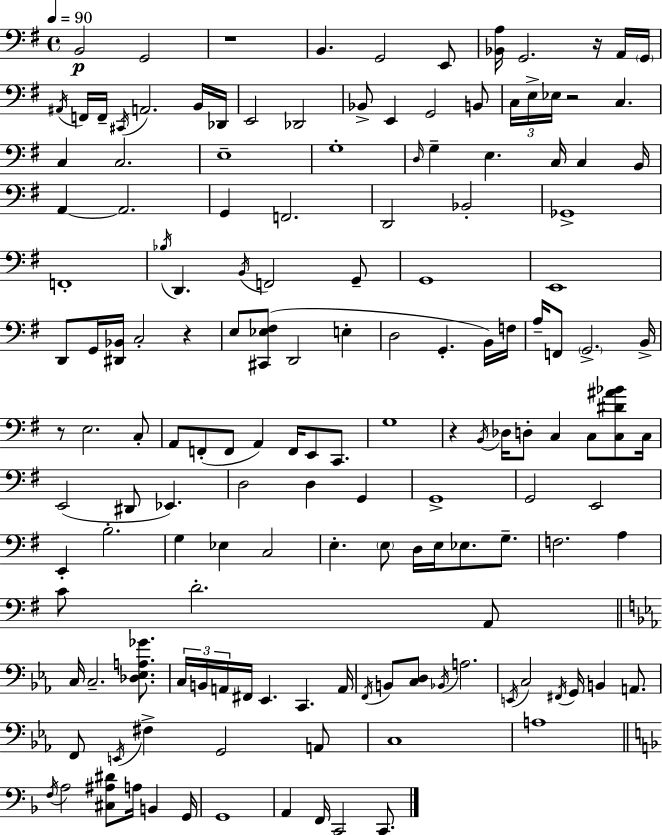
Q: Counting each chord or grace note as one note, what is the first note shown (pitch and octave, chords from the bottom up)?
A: B2